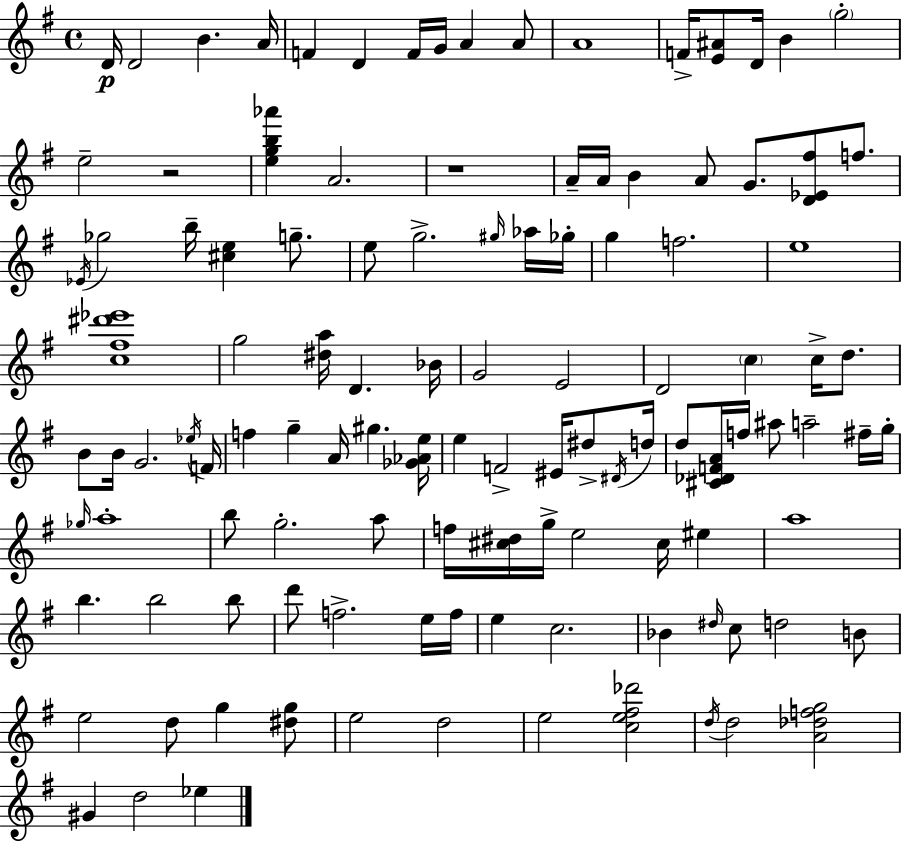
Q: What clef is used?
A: treble